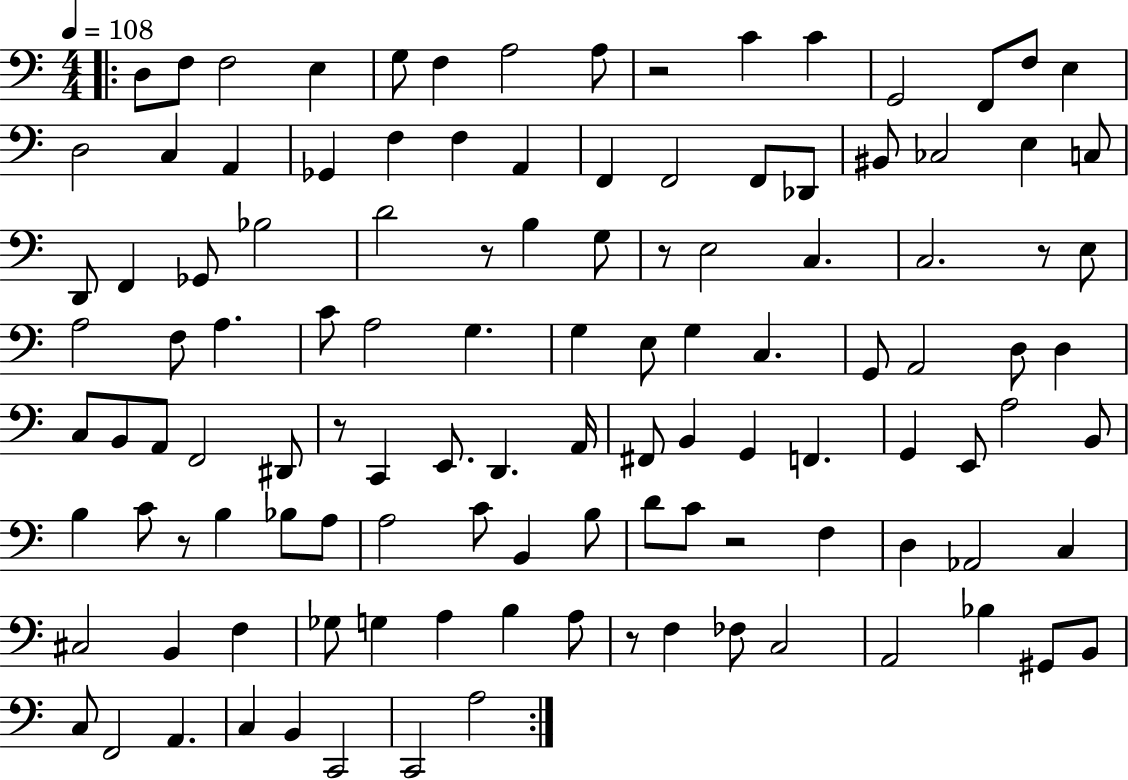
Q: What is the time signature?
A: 4/4